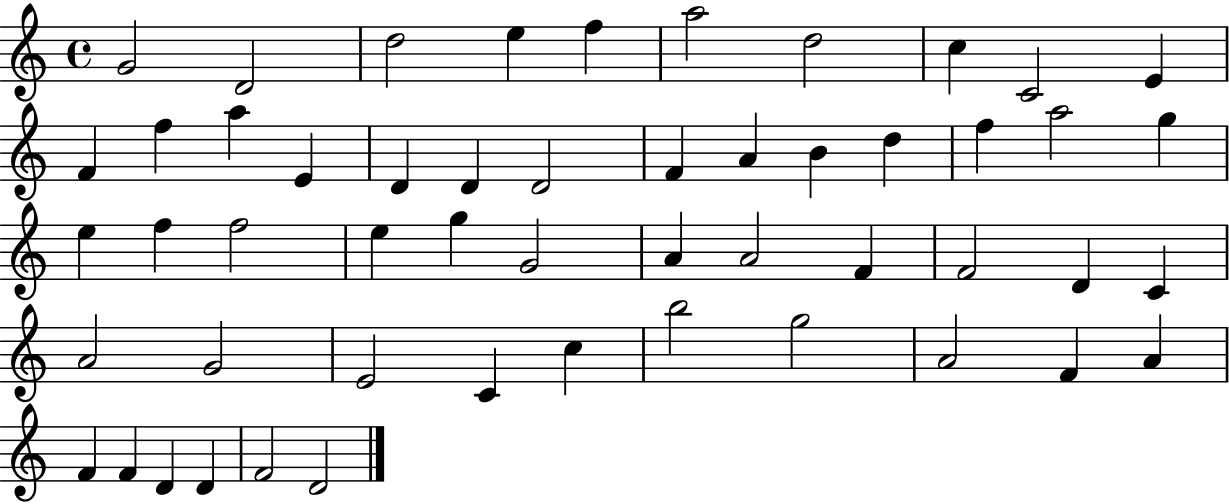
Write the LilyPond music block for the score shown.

{
  \clef treble
  \time 4/4
  \defaultTimeSignature
  \key c \major
  g'2 d'2 | d''2 e''4 f''4 | a''2 d''2 | c''4 c'2 e'4 | \break f'4 f''4 a''4 e'4 | d'4 d'4 d'2 | f'4 a'4 b'4 d''4 | f''4 a''2 g''4 | \break e''4 f''4 f''2 | e''4 g''4 g'2 | a'4 a'2 f'4 | f'2 d'4 c'4 | \break a'2 g'2 | e'2 c'4 c''4 | b''2 g''2 | a'2 f'4 a'4 | \break f'4 f'4 d'4 d'4 | f'2 d'2 | \bar "|."
}